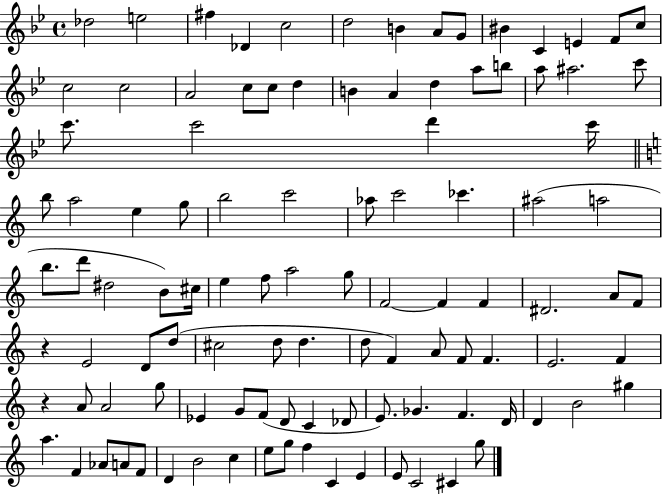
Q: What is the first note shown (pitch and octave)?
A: Db5